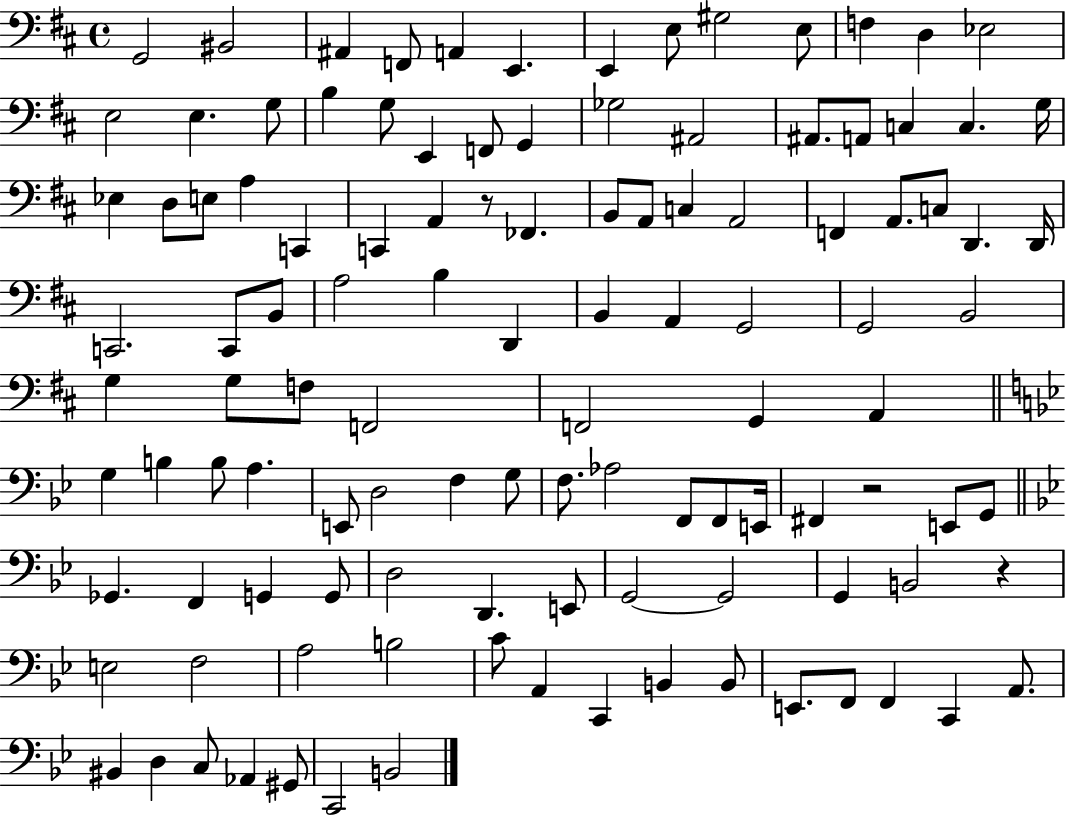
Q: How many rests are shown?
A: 3